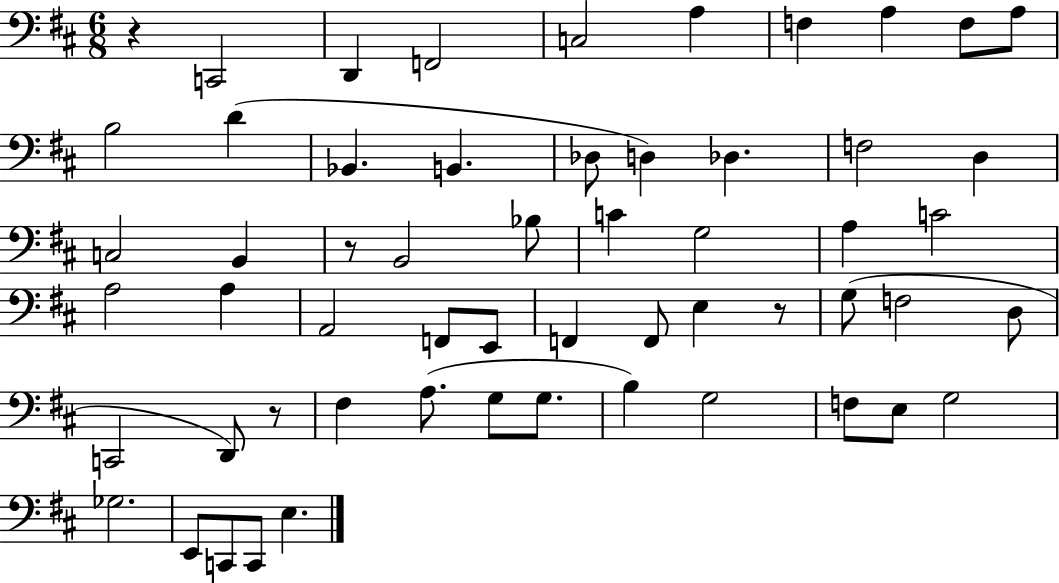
R/q C2/h D2/q F2/h C3/h A3/q F3/q A3/q F3/e A3/e B3/h D4/q Bb2/q. B2/q. Db3/e D3/q Db3/q. F3/h D3/q C3/h B2/q R/e B2/h Bb3/e C4/q G3/h A3/q C4/h A3/h A3/q A2/h F2/e E2/e F2/q F2/e E3/q R/e G3/e F3/h D3/e C2/h D2/e R/e F#3/q A3/e. G3/e G3/e. B3/q G3/h F3/e E3/e G3/h Gb3/h. E2/e C2/e C2/e E3/q.